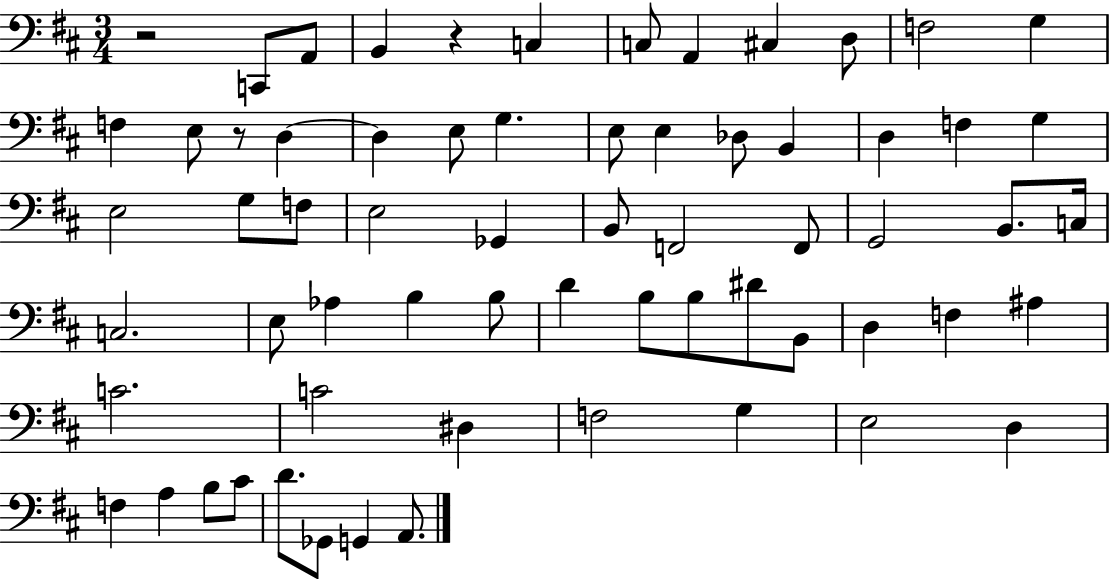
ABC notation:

X:1
T:
M:3/4
L:1/8
K:D clef=bass
z4 =C,, A,, | B,,2 z2 =C,2 | =C, A,,2 ^C,2 D, | =F,4 G,2 |
=F,2 E, z D,2- | D,2 E, G,3 | E, E,2 _D, B,,2 | D,2 =F,2 G,2 |
E,4 G, =F, | E,4 _G,,2 | B,, =F,,4 =F,, | G,,4 B,,3/2 =C,/2 |
=C,6 | E, _A,2 B,2 B, | D2 B, B, ^D B,, | D,2 =F,2 ^A,2 |
=C6 | =C4 ^D,2 | =F,4 G,2 | E,4 D,2 |
=F,2 A,2 B, C | D3/2 _G,, =G,,2 A,,3/2 |]